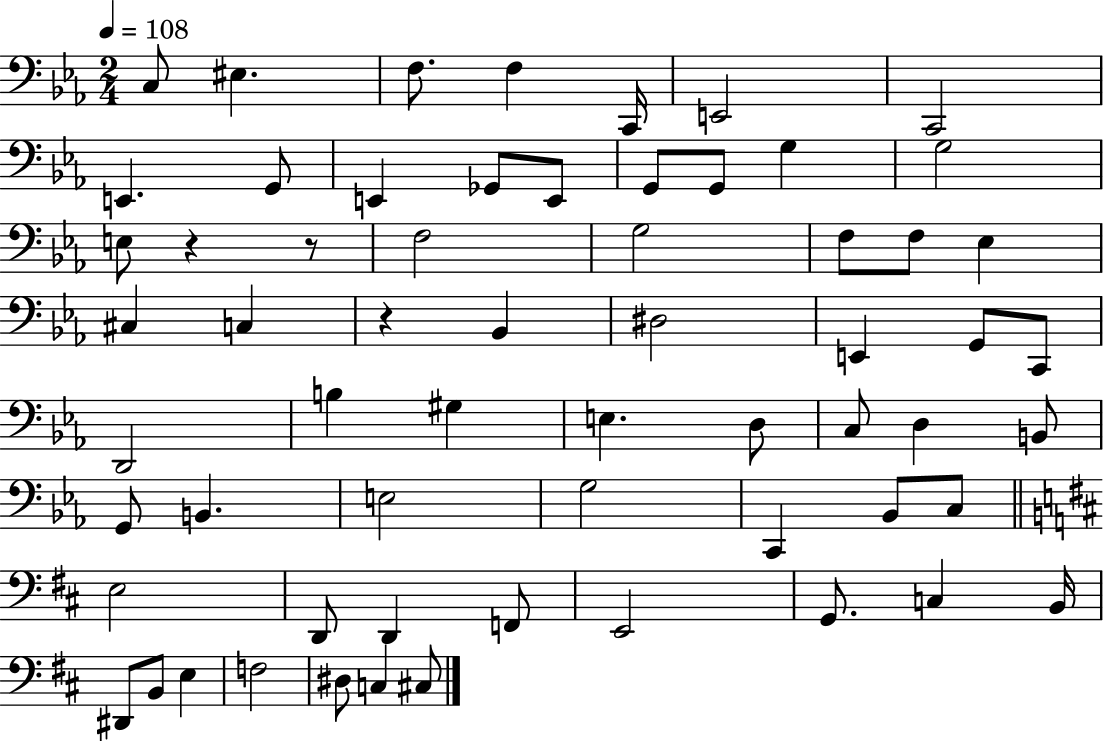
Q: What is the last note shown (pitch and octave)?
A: C#3